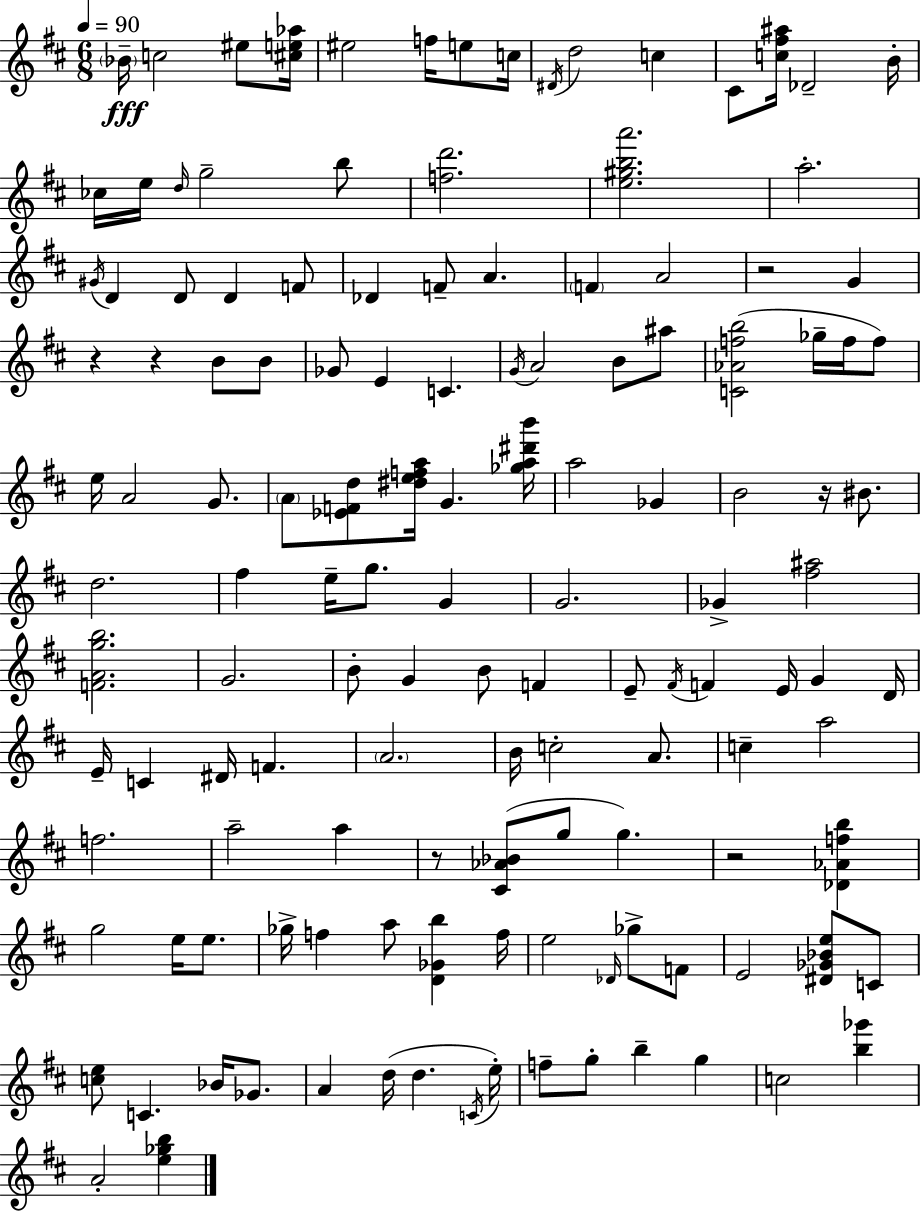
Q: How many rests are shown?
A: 6